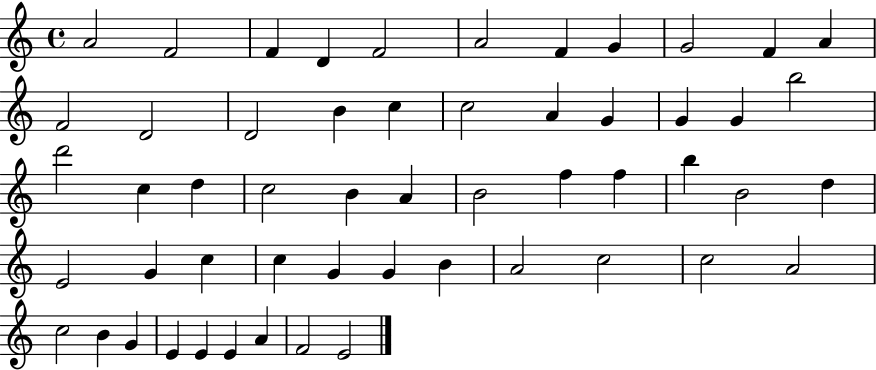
X:1
T:
M:C
L:1/8
K:C
A4 F4 | F2 D2 F4 | A4 F2 G2 | G4 F2 A2 |
F4 D4 | D4 B2 c2 | c4 A2 G2 | G2 G2 b4 |
d'4 c2 d2 | c4 B2 A2 | B4 f2 f2 | b2 B4 d2 |
E4 G2 c2 | c2 G2 G2 B2 | A4 c4 | c4 A4 |
c4 B2 G2 | E2 E2 E2 A2 | F4 E4 |]